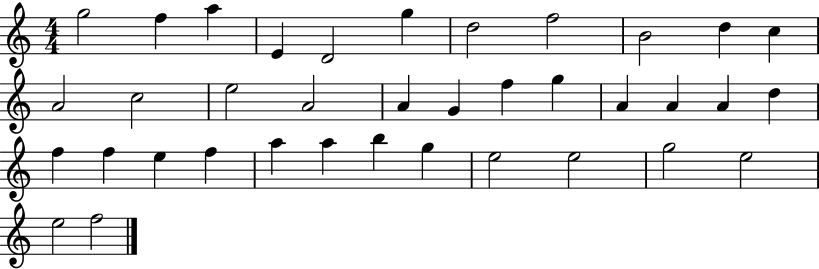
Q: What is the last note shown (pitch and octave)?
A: F5